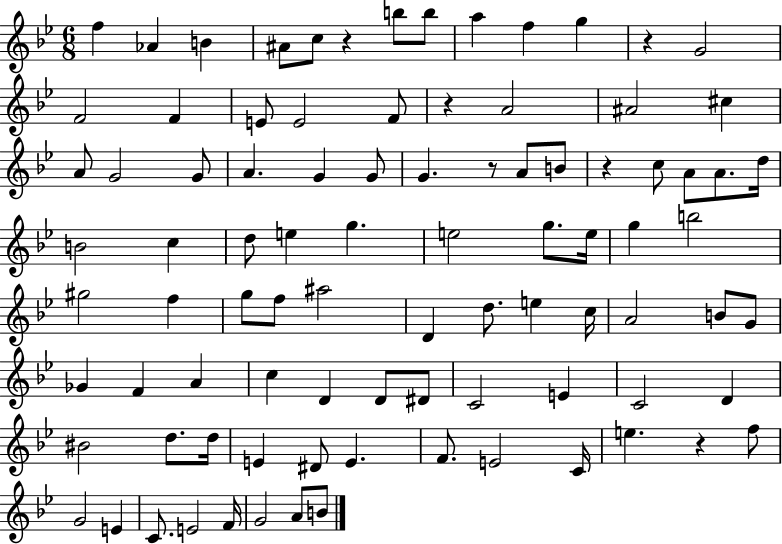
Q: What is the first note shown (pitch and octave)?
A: F5